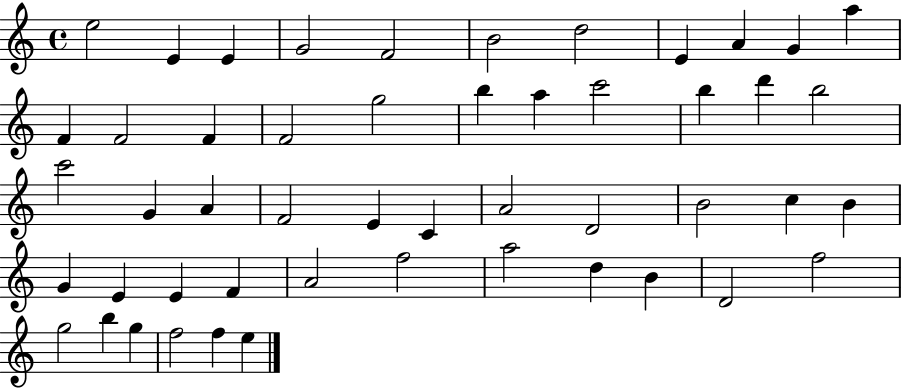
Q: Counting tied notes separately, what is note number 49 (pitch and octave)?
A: F5